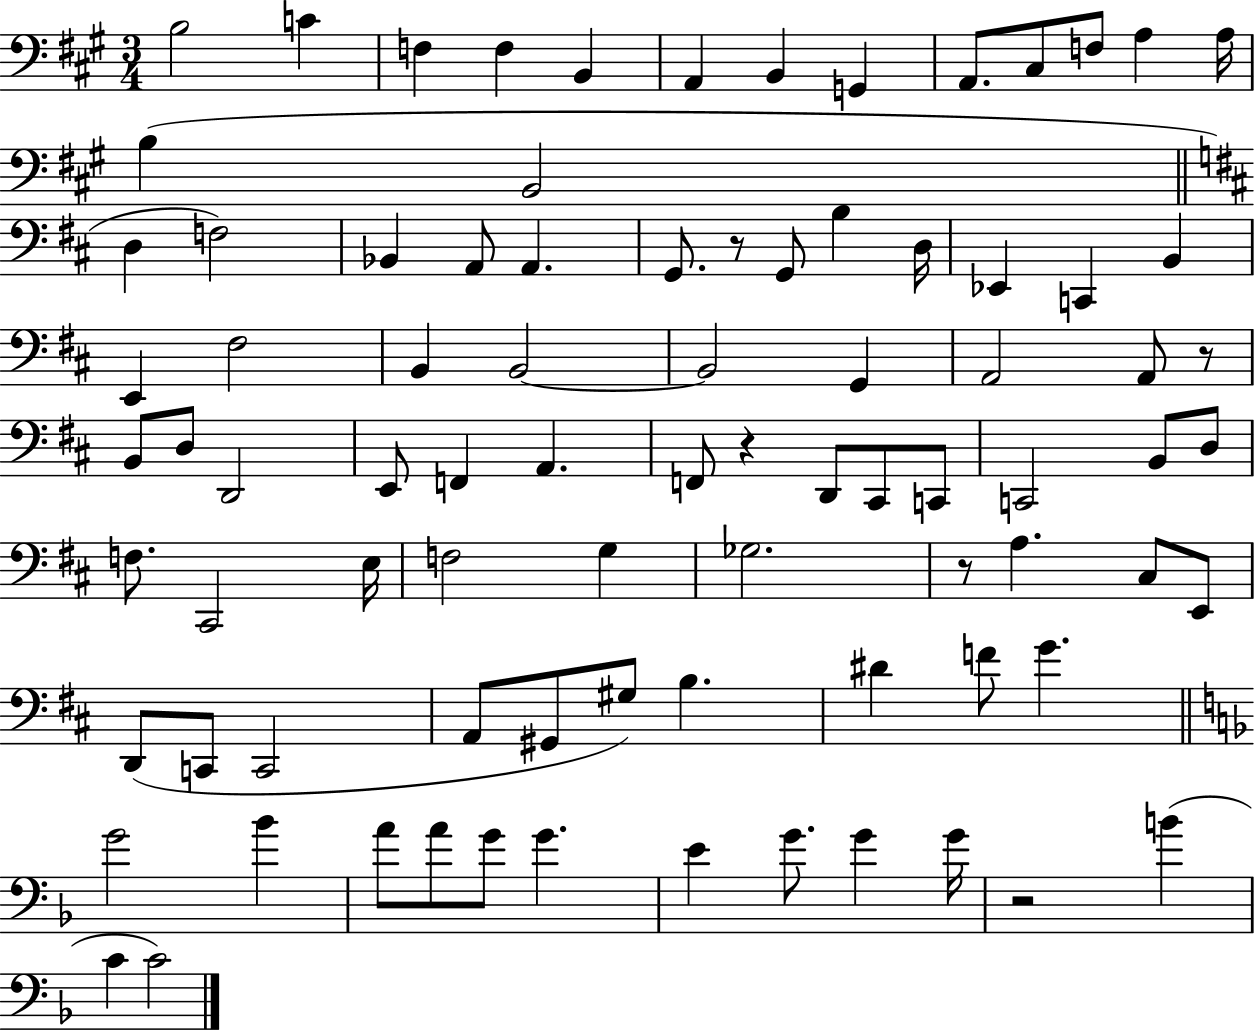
{
  \clef bass
  \numericTimeSignature
  \time 3/4
  \key a \major
  b2 c'4 | f4 f4 b,4 | a,4 b,4 g,4 | a,8. cis8 f8 a4 a16 | \break b4( b,2 | \bar "||" \break \key b \minor d4 f2) | bes,4 a,8 a,4. | g,8. r8 g,8 b4 d16 | ees,4 c,4 b,4 | \break e,4 fis2 | b,4 b,2~ | b,2 g,4 | a,2 a,8 r8 | \break b,8 d8 d,2 | e,8 f,4 a,4. | f,8 r4 d,8 cis,8 c,8 | c,2 b,8 d8 | \break f8. cis,2 e16 | f2 g4 | ges2. | r8 a4. cis8 e,8 | \break d,8( c,8 c,2 | a,8 gis,8 gis8) b4. | dis'4 f'8 g'4. | \bar "||" \break \key f \major g'2 bes'4 | a'8 a'8 g'8 g'4. | e'4 g'8. g'4 g'16 | r2 b'4( | \break c'4 c'2) | \bar "|."
}